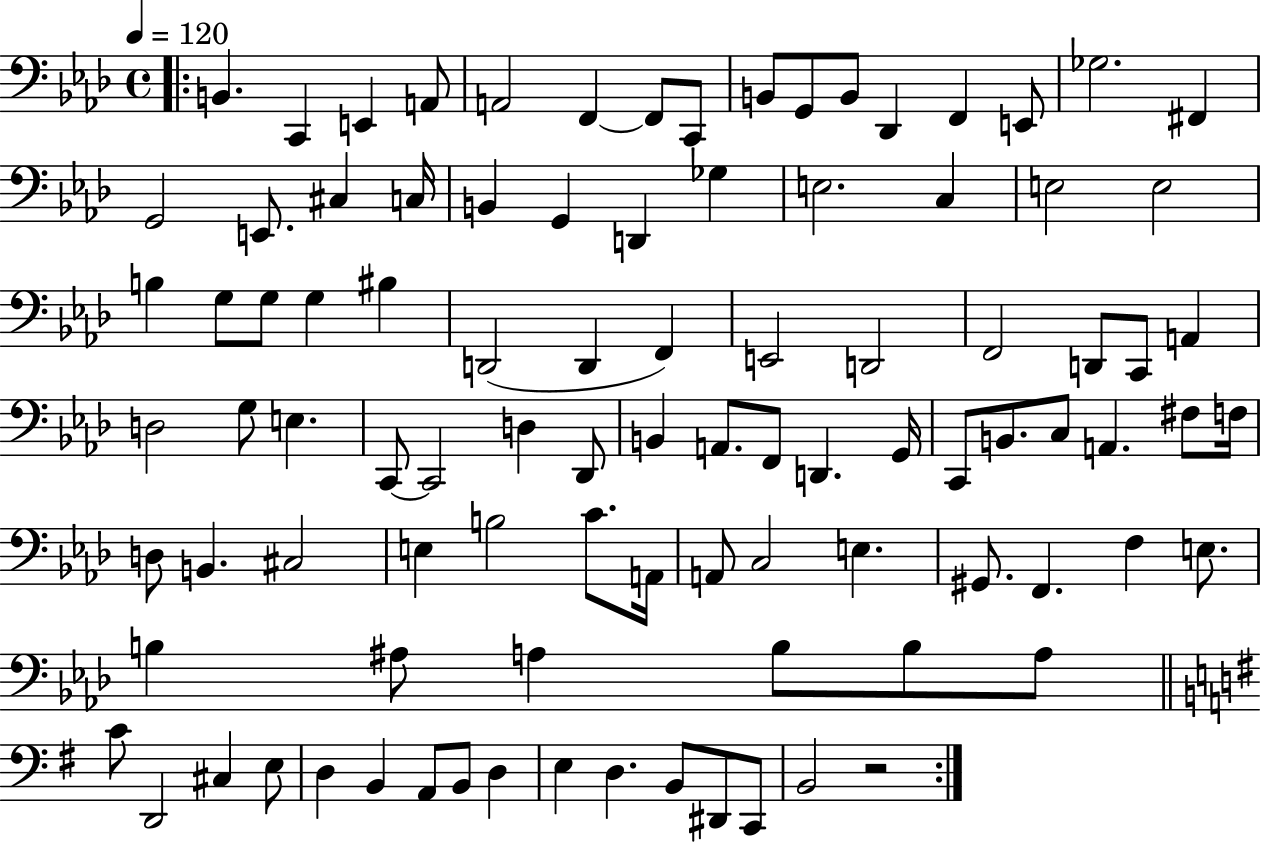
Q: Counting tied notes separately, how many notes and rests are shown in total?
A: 96